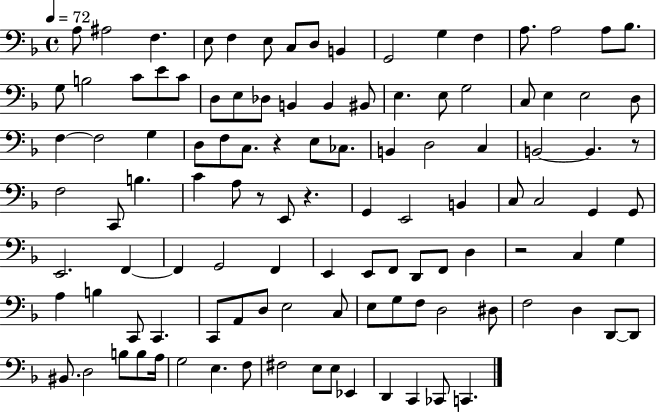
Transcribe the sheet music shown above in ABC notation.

X:1
T:
M:C
L:1/8
Q:1/4=72
K:F clef=bass
A, ^A,4 F,3 | E, F,2 E, C, D, =B,,2 | G,,4 G,2 F,2 | A,3/2 A,4 A, B,3/2 |
G, =B,4 C E C | D, E, _D, =B,,2 =B,,2 ^B,, | E,3 E, G,4 | C, E,2 E,4 D, |
F,2- F,4 G,2 | D, F, C,3/2 z2 E, _C,3/2 | =B,,2 D,4 C,2 | =B,,4- =B,,3 z |
F,4 C,, =B,3 | C2 A, z E,, z3 | G,,2 E,,4 =B,,2 | C, C,4 G,,2 G,, |
E,,6 F,,2- | F,,2 G,,4 F,,2 | E,,2 E,, F,, D,, F,, D,2 | z4 C,2 G,2 |
A,2 =B,2 C,, C,,3 | C,, A,, D, E,4 C, | E, G, F, D,4 ^D, | F,4 D,2 D,,- D,, |
^B,,3/2 D,4 =B, =B, A,/2 | G,4 E,3 F, | ^F,4 E, E, _E,,2 | D,,2 C,,2 _C,, =C,,3 |]